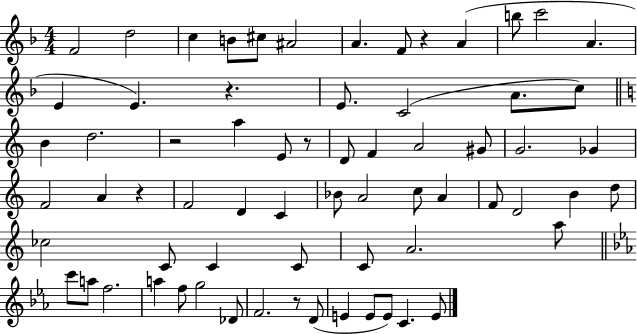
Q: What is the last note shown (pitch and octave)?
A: E4